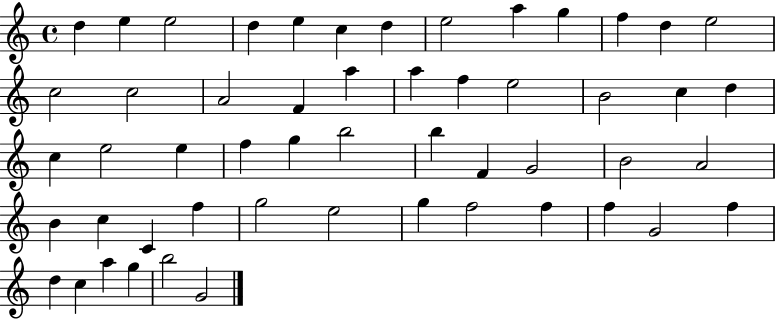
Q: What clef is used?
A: treble